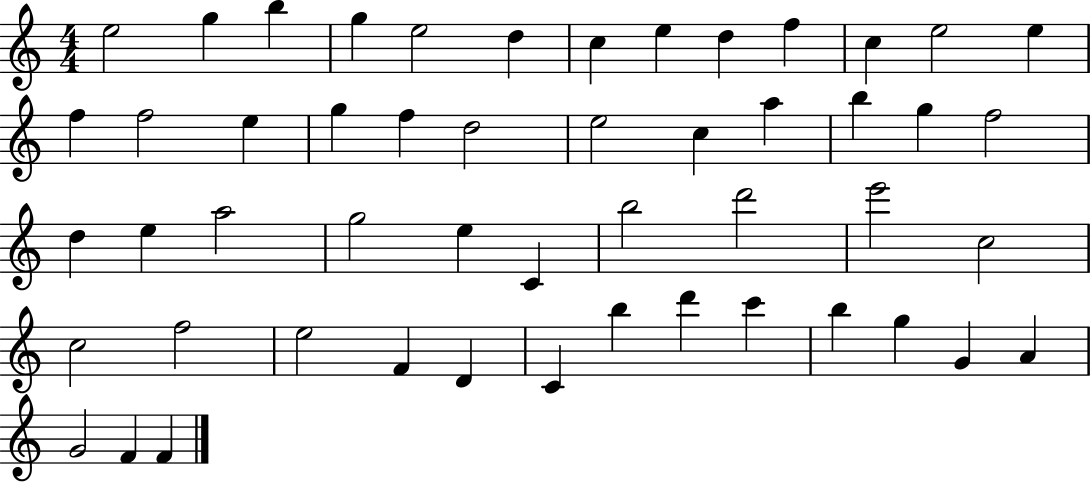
E5/h G5/q B5/q G5/q E5/h D5/q C5/q E5/q D5/q F5/q C5/q E5/h E5/q F5/q F5/h E5/q G5/q F5/q D5/h E5/h C5/q A5/q B5/q G5/q F5/h D5/q E5/q A5/h G5/h E5/q C4/q B5/h D6/h E6/h C5/h C5/h F5/h E5/h F4/q D4/q C4/q B5/q D6/q C6/q B5/q G5/q G4/q A4/q G4/h F4/q F4/q